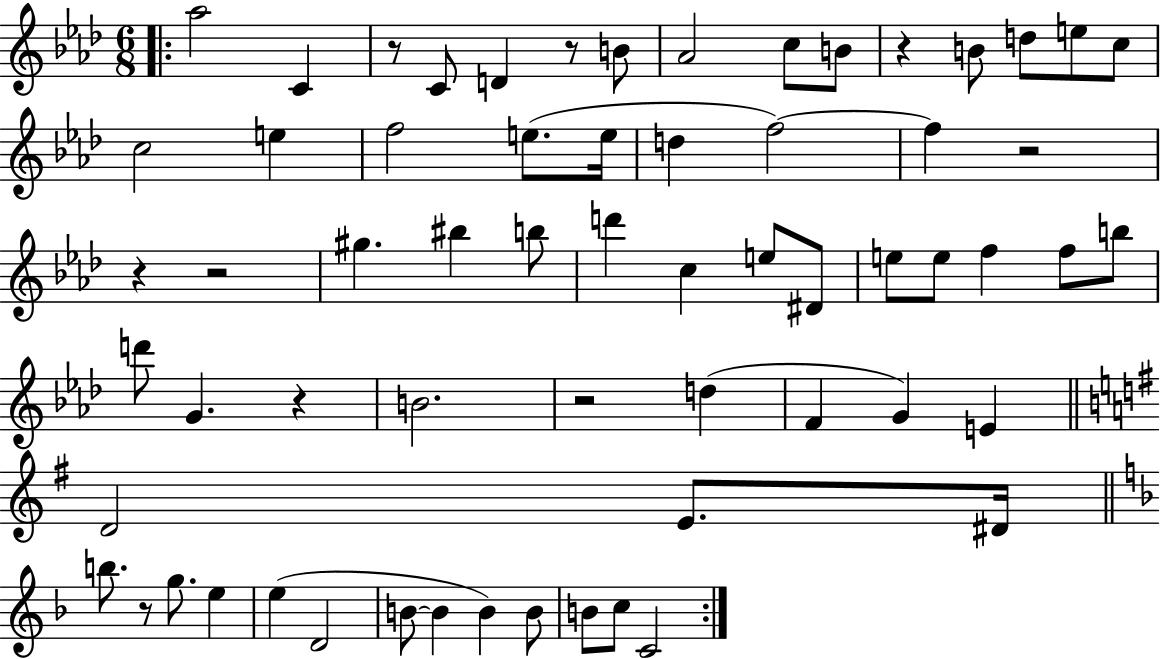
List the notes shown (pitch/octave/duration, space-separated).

Ab5/h C4/q R/e C4/e D4/q R/e B4/e Ab4/h C5/e B4/e R/q B4/e D5/e E5/e C5/e C5/h E5/q F5/h E5/e. E5/s D5/q F5/h F5/q R/h R/q R/h G#5/q. B#5/q B5/e D6/q C5/q E5/e D#4/e E5/e E5/e F5/q F5/e B5/e D6/e G4/q. R/q B4/h. R/h D5/q F4/q G4/q E4/q D4/h E4/e. D#4/s B5/e. R/e G5/e. E5/q E5/q D4/h B4/e B4/q B4/q B4/e B4/e C5/e C4/h